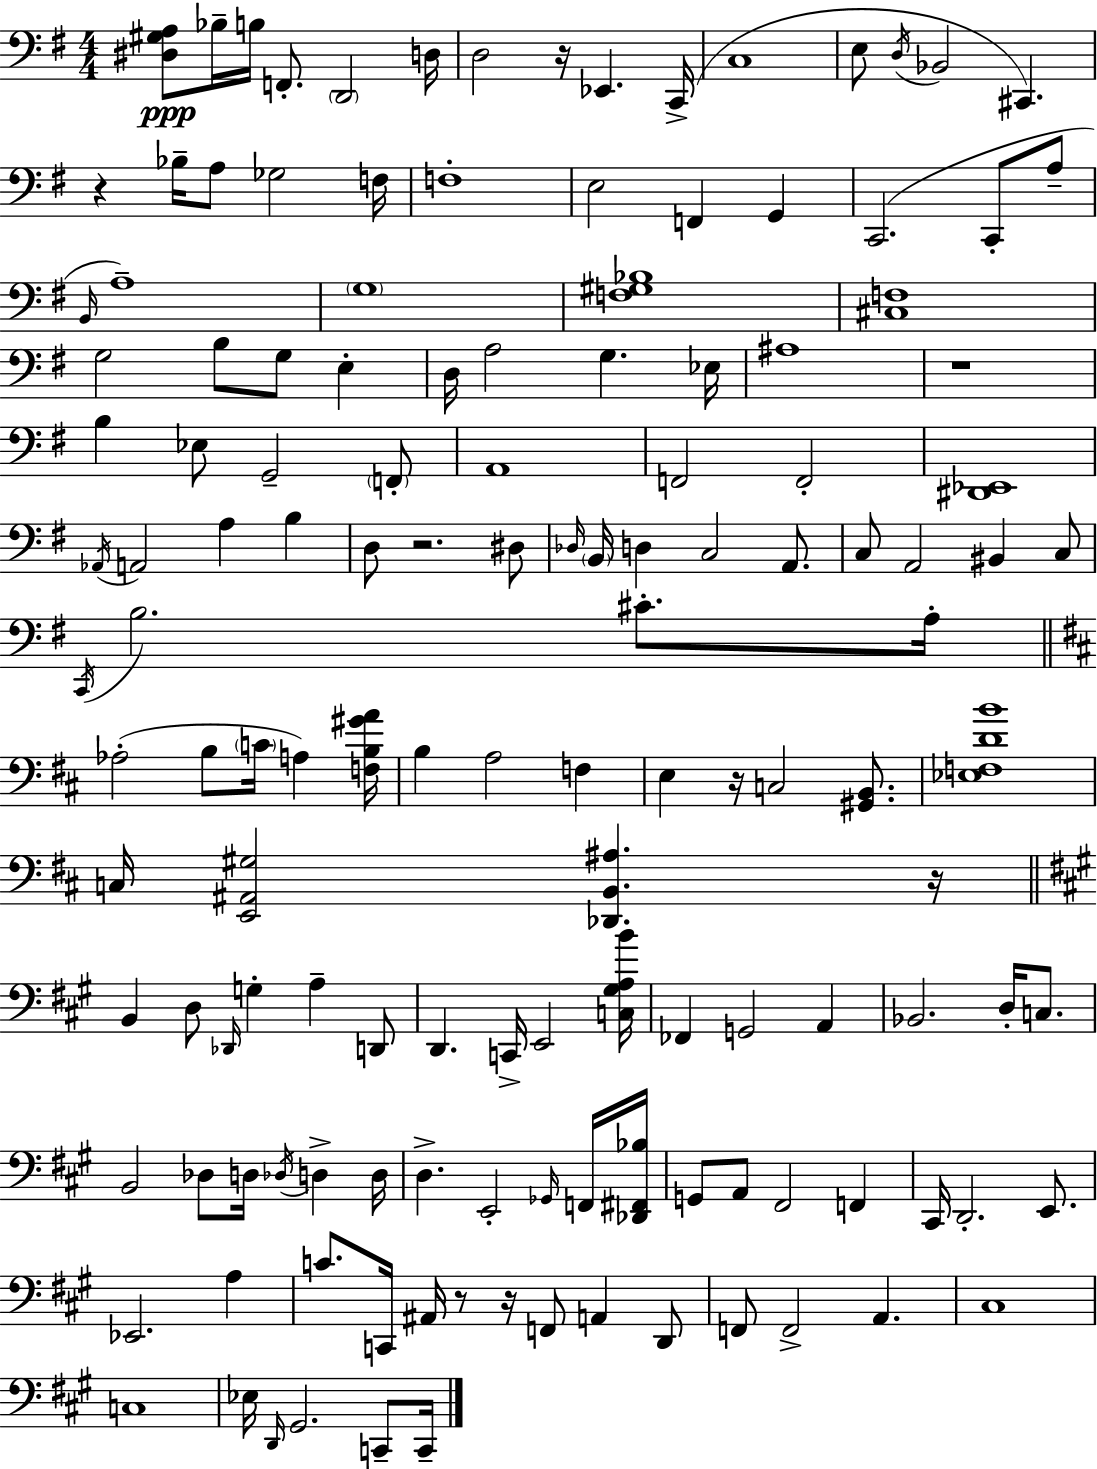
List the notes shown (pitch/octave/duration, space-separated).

[D#3,G#3,A3]/e Bb3/s B3/s F2/e. D2/h D3/s D3/h R/s Eb2/q. C2/s C3/w E3/e {D3/s} Bb2/h C#2/q. R/q Bb3/s A3/e Gb3/h F3/s F3/w E3/h F2/q G2/q C2/h. C2/e A3/e {B2/s} A3/w G3/w [F3,G#3,Bb3]/w [C#3,F3]/w G3/h B3/e G3/e E3/q D3/s A3/h G3/q. Eb3/s A#3/w R/w B3/q Eb3/e G2/h F2/e A2/w F2/h F2/h [D#2,Eb2]/w {Ab2/s} A2/h A3/q B3/q D3/e R/h. D#3/e {Db3/s} B2/s D3/q C3/h A2/e. C3/e A2/h B#2/q C3/e {C2/s} B3/h. C#4/e. A3/s Ab3/h B3/e C4/s A3/q [F3,B3,G#4,A4]/s B3/q A3/h F3/q E3/q R/s C3/h [G#2,B2]/e. [Eb3,F3,D4,B4]/w C3/s [E2,A#2,G#3]/h [Db2,B2,A#3]/q. R/s B2/q D3/e {Db2/s} G3/q A3/q D2/e D2/q. C2/s E2/h [C3,G#3,A3,B4]/s Fb2/q G2/h A2/q Bb2/h. D3/s C3/e. B2/h Db3/e D3/s {Db3/s} D3/q D3/s D3/q. E2/h {Gb2/s} F2/s [Db2,F#2,Bb3]/s G2/e A2/e F#2/h F2/q C#2/s D2/h. E2/e. Eb2/h. A3/q C4/e. C2/s A#2/s R/e R/s F2/e A2/q D2/e F2/e F2/h A2/q. C#3/w C3/w Eb3/s {D2/s} G#2/h. C2/e C2/s